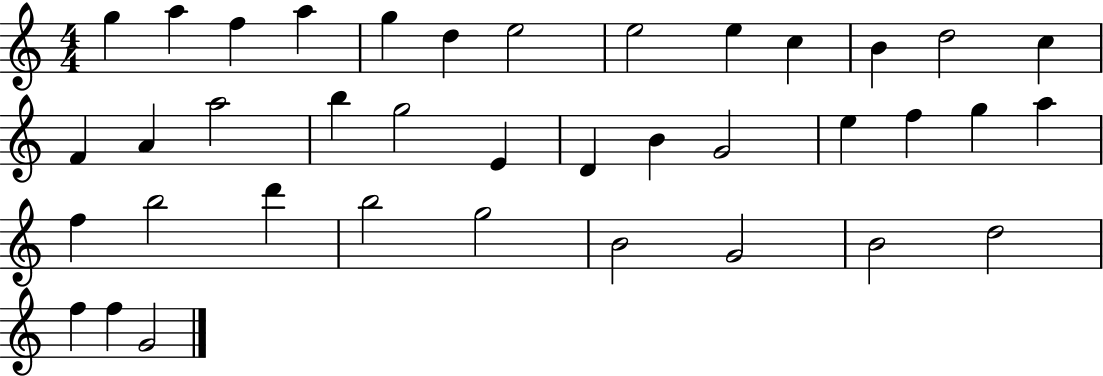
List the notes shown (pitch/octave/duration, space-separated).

G5/q A5/q F5/q A5/q G5/q D5/q E5/h E5/h E5/q C5/q B4/q D5/h C5/q F4/q A4/q A5/h B5/q G5/h E4/q D4/q B4/q G4/h E5/q F5/q G5/q A5/q F5/q B5/h D6/q B5/h G5/h B4/h G4/h B4/h D5/h F5/q F5/q G4/h